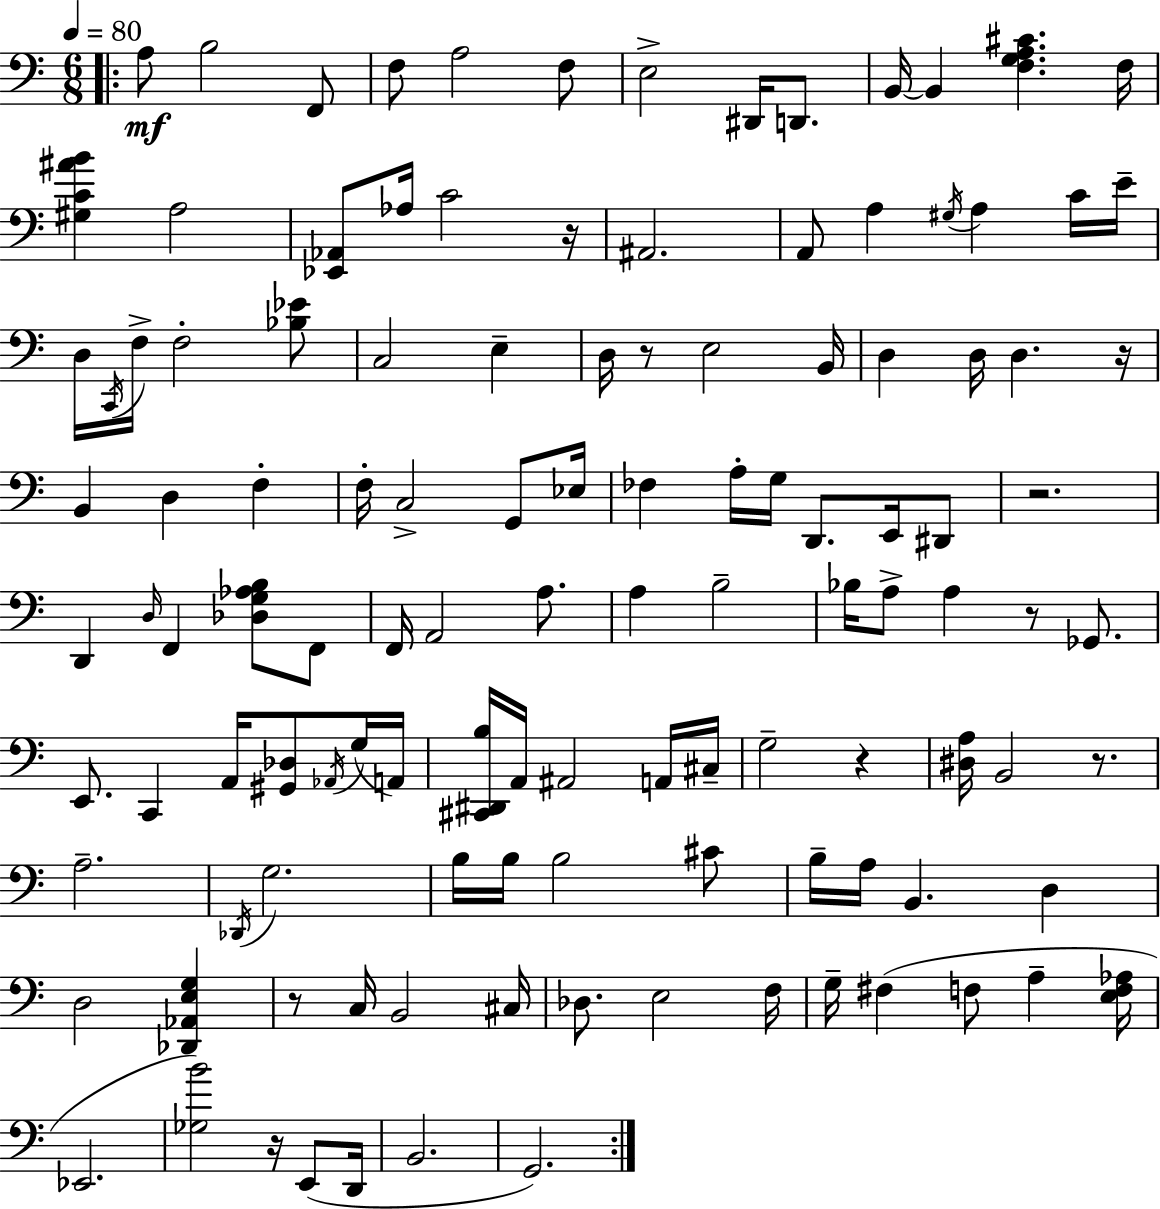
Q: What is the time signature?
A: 6/8